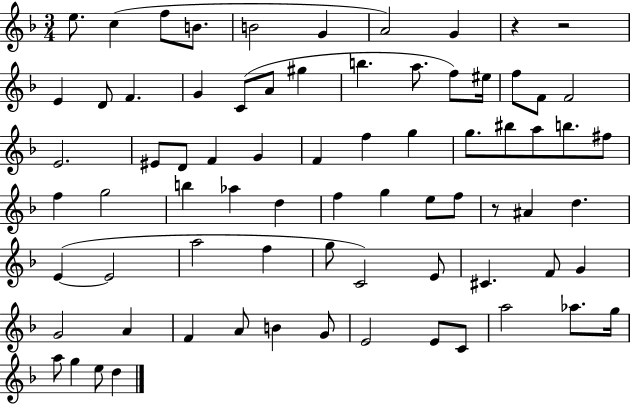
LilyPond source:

{
  \clef treble
  \numericTimeSignature
  \time 3/4
  \key f \major
  e''8. c''4( f''8 b'8. | b'2 g'4 | a'2) g'4 | r4 r2 | \break e'4 d'8 f'4. | g'4 c'8( a'8 gis''4 | b''4. a''8. f''8) eis''16 | f''8 f'8 f'2 | \break e'2. | eis'8 d'8 f'4 g'4 | f'4 f''4 g''4 | g''8. bis''8 a''8 b''8. fis''8 | \break f''4 g''2 | b''4 aes''4 d''4 | f''4 g''4 e''8 f''8 | r8 ais'4 d''4. | \break e'4~( e'2 | a''2 f''4 | g''8 c'2) e'8 | cis'4. f'8 g'4 | \break g'2 a'4 | f'4 a'8 b'4 g'8 | e'2 e'8 c'8 | a''2 aes''8. g''16 | \break a''8 g''4 e''8 d''4 | \bar "|."
}